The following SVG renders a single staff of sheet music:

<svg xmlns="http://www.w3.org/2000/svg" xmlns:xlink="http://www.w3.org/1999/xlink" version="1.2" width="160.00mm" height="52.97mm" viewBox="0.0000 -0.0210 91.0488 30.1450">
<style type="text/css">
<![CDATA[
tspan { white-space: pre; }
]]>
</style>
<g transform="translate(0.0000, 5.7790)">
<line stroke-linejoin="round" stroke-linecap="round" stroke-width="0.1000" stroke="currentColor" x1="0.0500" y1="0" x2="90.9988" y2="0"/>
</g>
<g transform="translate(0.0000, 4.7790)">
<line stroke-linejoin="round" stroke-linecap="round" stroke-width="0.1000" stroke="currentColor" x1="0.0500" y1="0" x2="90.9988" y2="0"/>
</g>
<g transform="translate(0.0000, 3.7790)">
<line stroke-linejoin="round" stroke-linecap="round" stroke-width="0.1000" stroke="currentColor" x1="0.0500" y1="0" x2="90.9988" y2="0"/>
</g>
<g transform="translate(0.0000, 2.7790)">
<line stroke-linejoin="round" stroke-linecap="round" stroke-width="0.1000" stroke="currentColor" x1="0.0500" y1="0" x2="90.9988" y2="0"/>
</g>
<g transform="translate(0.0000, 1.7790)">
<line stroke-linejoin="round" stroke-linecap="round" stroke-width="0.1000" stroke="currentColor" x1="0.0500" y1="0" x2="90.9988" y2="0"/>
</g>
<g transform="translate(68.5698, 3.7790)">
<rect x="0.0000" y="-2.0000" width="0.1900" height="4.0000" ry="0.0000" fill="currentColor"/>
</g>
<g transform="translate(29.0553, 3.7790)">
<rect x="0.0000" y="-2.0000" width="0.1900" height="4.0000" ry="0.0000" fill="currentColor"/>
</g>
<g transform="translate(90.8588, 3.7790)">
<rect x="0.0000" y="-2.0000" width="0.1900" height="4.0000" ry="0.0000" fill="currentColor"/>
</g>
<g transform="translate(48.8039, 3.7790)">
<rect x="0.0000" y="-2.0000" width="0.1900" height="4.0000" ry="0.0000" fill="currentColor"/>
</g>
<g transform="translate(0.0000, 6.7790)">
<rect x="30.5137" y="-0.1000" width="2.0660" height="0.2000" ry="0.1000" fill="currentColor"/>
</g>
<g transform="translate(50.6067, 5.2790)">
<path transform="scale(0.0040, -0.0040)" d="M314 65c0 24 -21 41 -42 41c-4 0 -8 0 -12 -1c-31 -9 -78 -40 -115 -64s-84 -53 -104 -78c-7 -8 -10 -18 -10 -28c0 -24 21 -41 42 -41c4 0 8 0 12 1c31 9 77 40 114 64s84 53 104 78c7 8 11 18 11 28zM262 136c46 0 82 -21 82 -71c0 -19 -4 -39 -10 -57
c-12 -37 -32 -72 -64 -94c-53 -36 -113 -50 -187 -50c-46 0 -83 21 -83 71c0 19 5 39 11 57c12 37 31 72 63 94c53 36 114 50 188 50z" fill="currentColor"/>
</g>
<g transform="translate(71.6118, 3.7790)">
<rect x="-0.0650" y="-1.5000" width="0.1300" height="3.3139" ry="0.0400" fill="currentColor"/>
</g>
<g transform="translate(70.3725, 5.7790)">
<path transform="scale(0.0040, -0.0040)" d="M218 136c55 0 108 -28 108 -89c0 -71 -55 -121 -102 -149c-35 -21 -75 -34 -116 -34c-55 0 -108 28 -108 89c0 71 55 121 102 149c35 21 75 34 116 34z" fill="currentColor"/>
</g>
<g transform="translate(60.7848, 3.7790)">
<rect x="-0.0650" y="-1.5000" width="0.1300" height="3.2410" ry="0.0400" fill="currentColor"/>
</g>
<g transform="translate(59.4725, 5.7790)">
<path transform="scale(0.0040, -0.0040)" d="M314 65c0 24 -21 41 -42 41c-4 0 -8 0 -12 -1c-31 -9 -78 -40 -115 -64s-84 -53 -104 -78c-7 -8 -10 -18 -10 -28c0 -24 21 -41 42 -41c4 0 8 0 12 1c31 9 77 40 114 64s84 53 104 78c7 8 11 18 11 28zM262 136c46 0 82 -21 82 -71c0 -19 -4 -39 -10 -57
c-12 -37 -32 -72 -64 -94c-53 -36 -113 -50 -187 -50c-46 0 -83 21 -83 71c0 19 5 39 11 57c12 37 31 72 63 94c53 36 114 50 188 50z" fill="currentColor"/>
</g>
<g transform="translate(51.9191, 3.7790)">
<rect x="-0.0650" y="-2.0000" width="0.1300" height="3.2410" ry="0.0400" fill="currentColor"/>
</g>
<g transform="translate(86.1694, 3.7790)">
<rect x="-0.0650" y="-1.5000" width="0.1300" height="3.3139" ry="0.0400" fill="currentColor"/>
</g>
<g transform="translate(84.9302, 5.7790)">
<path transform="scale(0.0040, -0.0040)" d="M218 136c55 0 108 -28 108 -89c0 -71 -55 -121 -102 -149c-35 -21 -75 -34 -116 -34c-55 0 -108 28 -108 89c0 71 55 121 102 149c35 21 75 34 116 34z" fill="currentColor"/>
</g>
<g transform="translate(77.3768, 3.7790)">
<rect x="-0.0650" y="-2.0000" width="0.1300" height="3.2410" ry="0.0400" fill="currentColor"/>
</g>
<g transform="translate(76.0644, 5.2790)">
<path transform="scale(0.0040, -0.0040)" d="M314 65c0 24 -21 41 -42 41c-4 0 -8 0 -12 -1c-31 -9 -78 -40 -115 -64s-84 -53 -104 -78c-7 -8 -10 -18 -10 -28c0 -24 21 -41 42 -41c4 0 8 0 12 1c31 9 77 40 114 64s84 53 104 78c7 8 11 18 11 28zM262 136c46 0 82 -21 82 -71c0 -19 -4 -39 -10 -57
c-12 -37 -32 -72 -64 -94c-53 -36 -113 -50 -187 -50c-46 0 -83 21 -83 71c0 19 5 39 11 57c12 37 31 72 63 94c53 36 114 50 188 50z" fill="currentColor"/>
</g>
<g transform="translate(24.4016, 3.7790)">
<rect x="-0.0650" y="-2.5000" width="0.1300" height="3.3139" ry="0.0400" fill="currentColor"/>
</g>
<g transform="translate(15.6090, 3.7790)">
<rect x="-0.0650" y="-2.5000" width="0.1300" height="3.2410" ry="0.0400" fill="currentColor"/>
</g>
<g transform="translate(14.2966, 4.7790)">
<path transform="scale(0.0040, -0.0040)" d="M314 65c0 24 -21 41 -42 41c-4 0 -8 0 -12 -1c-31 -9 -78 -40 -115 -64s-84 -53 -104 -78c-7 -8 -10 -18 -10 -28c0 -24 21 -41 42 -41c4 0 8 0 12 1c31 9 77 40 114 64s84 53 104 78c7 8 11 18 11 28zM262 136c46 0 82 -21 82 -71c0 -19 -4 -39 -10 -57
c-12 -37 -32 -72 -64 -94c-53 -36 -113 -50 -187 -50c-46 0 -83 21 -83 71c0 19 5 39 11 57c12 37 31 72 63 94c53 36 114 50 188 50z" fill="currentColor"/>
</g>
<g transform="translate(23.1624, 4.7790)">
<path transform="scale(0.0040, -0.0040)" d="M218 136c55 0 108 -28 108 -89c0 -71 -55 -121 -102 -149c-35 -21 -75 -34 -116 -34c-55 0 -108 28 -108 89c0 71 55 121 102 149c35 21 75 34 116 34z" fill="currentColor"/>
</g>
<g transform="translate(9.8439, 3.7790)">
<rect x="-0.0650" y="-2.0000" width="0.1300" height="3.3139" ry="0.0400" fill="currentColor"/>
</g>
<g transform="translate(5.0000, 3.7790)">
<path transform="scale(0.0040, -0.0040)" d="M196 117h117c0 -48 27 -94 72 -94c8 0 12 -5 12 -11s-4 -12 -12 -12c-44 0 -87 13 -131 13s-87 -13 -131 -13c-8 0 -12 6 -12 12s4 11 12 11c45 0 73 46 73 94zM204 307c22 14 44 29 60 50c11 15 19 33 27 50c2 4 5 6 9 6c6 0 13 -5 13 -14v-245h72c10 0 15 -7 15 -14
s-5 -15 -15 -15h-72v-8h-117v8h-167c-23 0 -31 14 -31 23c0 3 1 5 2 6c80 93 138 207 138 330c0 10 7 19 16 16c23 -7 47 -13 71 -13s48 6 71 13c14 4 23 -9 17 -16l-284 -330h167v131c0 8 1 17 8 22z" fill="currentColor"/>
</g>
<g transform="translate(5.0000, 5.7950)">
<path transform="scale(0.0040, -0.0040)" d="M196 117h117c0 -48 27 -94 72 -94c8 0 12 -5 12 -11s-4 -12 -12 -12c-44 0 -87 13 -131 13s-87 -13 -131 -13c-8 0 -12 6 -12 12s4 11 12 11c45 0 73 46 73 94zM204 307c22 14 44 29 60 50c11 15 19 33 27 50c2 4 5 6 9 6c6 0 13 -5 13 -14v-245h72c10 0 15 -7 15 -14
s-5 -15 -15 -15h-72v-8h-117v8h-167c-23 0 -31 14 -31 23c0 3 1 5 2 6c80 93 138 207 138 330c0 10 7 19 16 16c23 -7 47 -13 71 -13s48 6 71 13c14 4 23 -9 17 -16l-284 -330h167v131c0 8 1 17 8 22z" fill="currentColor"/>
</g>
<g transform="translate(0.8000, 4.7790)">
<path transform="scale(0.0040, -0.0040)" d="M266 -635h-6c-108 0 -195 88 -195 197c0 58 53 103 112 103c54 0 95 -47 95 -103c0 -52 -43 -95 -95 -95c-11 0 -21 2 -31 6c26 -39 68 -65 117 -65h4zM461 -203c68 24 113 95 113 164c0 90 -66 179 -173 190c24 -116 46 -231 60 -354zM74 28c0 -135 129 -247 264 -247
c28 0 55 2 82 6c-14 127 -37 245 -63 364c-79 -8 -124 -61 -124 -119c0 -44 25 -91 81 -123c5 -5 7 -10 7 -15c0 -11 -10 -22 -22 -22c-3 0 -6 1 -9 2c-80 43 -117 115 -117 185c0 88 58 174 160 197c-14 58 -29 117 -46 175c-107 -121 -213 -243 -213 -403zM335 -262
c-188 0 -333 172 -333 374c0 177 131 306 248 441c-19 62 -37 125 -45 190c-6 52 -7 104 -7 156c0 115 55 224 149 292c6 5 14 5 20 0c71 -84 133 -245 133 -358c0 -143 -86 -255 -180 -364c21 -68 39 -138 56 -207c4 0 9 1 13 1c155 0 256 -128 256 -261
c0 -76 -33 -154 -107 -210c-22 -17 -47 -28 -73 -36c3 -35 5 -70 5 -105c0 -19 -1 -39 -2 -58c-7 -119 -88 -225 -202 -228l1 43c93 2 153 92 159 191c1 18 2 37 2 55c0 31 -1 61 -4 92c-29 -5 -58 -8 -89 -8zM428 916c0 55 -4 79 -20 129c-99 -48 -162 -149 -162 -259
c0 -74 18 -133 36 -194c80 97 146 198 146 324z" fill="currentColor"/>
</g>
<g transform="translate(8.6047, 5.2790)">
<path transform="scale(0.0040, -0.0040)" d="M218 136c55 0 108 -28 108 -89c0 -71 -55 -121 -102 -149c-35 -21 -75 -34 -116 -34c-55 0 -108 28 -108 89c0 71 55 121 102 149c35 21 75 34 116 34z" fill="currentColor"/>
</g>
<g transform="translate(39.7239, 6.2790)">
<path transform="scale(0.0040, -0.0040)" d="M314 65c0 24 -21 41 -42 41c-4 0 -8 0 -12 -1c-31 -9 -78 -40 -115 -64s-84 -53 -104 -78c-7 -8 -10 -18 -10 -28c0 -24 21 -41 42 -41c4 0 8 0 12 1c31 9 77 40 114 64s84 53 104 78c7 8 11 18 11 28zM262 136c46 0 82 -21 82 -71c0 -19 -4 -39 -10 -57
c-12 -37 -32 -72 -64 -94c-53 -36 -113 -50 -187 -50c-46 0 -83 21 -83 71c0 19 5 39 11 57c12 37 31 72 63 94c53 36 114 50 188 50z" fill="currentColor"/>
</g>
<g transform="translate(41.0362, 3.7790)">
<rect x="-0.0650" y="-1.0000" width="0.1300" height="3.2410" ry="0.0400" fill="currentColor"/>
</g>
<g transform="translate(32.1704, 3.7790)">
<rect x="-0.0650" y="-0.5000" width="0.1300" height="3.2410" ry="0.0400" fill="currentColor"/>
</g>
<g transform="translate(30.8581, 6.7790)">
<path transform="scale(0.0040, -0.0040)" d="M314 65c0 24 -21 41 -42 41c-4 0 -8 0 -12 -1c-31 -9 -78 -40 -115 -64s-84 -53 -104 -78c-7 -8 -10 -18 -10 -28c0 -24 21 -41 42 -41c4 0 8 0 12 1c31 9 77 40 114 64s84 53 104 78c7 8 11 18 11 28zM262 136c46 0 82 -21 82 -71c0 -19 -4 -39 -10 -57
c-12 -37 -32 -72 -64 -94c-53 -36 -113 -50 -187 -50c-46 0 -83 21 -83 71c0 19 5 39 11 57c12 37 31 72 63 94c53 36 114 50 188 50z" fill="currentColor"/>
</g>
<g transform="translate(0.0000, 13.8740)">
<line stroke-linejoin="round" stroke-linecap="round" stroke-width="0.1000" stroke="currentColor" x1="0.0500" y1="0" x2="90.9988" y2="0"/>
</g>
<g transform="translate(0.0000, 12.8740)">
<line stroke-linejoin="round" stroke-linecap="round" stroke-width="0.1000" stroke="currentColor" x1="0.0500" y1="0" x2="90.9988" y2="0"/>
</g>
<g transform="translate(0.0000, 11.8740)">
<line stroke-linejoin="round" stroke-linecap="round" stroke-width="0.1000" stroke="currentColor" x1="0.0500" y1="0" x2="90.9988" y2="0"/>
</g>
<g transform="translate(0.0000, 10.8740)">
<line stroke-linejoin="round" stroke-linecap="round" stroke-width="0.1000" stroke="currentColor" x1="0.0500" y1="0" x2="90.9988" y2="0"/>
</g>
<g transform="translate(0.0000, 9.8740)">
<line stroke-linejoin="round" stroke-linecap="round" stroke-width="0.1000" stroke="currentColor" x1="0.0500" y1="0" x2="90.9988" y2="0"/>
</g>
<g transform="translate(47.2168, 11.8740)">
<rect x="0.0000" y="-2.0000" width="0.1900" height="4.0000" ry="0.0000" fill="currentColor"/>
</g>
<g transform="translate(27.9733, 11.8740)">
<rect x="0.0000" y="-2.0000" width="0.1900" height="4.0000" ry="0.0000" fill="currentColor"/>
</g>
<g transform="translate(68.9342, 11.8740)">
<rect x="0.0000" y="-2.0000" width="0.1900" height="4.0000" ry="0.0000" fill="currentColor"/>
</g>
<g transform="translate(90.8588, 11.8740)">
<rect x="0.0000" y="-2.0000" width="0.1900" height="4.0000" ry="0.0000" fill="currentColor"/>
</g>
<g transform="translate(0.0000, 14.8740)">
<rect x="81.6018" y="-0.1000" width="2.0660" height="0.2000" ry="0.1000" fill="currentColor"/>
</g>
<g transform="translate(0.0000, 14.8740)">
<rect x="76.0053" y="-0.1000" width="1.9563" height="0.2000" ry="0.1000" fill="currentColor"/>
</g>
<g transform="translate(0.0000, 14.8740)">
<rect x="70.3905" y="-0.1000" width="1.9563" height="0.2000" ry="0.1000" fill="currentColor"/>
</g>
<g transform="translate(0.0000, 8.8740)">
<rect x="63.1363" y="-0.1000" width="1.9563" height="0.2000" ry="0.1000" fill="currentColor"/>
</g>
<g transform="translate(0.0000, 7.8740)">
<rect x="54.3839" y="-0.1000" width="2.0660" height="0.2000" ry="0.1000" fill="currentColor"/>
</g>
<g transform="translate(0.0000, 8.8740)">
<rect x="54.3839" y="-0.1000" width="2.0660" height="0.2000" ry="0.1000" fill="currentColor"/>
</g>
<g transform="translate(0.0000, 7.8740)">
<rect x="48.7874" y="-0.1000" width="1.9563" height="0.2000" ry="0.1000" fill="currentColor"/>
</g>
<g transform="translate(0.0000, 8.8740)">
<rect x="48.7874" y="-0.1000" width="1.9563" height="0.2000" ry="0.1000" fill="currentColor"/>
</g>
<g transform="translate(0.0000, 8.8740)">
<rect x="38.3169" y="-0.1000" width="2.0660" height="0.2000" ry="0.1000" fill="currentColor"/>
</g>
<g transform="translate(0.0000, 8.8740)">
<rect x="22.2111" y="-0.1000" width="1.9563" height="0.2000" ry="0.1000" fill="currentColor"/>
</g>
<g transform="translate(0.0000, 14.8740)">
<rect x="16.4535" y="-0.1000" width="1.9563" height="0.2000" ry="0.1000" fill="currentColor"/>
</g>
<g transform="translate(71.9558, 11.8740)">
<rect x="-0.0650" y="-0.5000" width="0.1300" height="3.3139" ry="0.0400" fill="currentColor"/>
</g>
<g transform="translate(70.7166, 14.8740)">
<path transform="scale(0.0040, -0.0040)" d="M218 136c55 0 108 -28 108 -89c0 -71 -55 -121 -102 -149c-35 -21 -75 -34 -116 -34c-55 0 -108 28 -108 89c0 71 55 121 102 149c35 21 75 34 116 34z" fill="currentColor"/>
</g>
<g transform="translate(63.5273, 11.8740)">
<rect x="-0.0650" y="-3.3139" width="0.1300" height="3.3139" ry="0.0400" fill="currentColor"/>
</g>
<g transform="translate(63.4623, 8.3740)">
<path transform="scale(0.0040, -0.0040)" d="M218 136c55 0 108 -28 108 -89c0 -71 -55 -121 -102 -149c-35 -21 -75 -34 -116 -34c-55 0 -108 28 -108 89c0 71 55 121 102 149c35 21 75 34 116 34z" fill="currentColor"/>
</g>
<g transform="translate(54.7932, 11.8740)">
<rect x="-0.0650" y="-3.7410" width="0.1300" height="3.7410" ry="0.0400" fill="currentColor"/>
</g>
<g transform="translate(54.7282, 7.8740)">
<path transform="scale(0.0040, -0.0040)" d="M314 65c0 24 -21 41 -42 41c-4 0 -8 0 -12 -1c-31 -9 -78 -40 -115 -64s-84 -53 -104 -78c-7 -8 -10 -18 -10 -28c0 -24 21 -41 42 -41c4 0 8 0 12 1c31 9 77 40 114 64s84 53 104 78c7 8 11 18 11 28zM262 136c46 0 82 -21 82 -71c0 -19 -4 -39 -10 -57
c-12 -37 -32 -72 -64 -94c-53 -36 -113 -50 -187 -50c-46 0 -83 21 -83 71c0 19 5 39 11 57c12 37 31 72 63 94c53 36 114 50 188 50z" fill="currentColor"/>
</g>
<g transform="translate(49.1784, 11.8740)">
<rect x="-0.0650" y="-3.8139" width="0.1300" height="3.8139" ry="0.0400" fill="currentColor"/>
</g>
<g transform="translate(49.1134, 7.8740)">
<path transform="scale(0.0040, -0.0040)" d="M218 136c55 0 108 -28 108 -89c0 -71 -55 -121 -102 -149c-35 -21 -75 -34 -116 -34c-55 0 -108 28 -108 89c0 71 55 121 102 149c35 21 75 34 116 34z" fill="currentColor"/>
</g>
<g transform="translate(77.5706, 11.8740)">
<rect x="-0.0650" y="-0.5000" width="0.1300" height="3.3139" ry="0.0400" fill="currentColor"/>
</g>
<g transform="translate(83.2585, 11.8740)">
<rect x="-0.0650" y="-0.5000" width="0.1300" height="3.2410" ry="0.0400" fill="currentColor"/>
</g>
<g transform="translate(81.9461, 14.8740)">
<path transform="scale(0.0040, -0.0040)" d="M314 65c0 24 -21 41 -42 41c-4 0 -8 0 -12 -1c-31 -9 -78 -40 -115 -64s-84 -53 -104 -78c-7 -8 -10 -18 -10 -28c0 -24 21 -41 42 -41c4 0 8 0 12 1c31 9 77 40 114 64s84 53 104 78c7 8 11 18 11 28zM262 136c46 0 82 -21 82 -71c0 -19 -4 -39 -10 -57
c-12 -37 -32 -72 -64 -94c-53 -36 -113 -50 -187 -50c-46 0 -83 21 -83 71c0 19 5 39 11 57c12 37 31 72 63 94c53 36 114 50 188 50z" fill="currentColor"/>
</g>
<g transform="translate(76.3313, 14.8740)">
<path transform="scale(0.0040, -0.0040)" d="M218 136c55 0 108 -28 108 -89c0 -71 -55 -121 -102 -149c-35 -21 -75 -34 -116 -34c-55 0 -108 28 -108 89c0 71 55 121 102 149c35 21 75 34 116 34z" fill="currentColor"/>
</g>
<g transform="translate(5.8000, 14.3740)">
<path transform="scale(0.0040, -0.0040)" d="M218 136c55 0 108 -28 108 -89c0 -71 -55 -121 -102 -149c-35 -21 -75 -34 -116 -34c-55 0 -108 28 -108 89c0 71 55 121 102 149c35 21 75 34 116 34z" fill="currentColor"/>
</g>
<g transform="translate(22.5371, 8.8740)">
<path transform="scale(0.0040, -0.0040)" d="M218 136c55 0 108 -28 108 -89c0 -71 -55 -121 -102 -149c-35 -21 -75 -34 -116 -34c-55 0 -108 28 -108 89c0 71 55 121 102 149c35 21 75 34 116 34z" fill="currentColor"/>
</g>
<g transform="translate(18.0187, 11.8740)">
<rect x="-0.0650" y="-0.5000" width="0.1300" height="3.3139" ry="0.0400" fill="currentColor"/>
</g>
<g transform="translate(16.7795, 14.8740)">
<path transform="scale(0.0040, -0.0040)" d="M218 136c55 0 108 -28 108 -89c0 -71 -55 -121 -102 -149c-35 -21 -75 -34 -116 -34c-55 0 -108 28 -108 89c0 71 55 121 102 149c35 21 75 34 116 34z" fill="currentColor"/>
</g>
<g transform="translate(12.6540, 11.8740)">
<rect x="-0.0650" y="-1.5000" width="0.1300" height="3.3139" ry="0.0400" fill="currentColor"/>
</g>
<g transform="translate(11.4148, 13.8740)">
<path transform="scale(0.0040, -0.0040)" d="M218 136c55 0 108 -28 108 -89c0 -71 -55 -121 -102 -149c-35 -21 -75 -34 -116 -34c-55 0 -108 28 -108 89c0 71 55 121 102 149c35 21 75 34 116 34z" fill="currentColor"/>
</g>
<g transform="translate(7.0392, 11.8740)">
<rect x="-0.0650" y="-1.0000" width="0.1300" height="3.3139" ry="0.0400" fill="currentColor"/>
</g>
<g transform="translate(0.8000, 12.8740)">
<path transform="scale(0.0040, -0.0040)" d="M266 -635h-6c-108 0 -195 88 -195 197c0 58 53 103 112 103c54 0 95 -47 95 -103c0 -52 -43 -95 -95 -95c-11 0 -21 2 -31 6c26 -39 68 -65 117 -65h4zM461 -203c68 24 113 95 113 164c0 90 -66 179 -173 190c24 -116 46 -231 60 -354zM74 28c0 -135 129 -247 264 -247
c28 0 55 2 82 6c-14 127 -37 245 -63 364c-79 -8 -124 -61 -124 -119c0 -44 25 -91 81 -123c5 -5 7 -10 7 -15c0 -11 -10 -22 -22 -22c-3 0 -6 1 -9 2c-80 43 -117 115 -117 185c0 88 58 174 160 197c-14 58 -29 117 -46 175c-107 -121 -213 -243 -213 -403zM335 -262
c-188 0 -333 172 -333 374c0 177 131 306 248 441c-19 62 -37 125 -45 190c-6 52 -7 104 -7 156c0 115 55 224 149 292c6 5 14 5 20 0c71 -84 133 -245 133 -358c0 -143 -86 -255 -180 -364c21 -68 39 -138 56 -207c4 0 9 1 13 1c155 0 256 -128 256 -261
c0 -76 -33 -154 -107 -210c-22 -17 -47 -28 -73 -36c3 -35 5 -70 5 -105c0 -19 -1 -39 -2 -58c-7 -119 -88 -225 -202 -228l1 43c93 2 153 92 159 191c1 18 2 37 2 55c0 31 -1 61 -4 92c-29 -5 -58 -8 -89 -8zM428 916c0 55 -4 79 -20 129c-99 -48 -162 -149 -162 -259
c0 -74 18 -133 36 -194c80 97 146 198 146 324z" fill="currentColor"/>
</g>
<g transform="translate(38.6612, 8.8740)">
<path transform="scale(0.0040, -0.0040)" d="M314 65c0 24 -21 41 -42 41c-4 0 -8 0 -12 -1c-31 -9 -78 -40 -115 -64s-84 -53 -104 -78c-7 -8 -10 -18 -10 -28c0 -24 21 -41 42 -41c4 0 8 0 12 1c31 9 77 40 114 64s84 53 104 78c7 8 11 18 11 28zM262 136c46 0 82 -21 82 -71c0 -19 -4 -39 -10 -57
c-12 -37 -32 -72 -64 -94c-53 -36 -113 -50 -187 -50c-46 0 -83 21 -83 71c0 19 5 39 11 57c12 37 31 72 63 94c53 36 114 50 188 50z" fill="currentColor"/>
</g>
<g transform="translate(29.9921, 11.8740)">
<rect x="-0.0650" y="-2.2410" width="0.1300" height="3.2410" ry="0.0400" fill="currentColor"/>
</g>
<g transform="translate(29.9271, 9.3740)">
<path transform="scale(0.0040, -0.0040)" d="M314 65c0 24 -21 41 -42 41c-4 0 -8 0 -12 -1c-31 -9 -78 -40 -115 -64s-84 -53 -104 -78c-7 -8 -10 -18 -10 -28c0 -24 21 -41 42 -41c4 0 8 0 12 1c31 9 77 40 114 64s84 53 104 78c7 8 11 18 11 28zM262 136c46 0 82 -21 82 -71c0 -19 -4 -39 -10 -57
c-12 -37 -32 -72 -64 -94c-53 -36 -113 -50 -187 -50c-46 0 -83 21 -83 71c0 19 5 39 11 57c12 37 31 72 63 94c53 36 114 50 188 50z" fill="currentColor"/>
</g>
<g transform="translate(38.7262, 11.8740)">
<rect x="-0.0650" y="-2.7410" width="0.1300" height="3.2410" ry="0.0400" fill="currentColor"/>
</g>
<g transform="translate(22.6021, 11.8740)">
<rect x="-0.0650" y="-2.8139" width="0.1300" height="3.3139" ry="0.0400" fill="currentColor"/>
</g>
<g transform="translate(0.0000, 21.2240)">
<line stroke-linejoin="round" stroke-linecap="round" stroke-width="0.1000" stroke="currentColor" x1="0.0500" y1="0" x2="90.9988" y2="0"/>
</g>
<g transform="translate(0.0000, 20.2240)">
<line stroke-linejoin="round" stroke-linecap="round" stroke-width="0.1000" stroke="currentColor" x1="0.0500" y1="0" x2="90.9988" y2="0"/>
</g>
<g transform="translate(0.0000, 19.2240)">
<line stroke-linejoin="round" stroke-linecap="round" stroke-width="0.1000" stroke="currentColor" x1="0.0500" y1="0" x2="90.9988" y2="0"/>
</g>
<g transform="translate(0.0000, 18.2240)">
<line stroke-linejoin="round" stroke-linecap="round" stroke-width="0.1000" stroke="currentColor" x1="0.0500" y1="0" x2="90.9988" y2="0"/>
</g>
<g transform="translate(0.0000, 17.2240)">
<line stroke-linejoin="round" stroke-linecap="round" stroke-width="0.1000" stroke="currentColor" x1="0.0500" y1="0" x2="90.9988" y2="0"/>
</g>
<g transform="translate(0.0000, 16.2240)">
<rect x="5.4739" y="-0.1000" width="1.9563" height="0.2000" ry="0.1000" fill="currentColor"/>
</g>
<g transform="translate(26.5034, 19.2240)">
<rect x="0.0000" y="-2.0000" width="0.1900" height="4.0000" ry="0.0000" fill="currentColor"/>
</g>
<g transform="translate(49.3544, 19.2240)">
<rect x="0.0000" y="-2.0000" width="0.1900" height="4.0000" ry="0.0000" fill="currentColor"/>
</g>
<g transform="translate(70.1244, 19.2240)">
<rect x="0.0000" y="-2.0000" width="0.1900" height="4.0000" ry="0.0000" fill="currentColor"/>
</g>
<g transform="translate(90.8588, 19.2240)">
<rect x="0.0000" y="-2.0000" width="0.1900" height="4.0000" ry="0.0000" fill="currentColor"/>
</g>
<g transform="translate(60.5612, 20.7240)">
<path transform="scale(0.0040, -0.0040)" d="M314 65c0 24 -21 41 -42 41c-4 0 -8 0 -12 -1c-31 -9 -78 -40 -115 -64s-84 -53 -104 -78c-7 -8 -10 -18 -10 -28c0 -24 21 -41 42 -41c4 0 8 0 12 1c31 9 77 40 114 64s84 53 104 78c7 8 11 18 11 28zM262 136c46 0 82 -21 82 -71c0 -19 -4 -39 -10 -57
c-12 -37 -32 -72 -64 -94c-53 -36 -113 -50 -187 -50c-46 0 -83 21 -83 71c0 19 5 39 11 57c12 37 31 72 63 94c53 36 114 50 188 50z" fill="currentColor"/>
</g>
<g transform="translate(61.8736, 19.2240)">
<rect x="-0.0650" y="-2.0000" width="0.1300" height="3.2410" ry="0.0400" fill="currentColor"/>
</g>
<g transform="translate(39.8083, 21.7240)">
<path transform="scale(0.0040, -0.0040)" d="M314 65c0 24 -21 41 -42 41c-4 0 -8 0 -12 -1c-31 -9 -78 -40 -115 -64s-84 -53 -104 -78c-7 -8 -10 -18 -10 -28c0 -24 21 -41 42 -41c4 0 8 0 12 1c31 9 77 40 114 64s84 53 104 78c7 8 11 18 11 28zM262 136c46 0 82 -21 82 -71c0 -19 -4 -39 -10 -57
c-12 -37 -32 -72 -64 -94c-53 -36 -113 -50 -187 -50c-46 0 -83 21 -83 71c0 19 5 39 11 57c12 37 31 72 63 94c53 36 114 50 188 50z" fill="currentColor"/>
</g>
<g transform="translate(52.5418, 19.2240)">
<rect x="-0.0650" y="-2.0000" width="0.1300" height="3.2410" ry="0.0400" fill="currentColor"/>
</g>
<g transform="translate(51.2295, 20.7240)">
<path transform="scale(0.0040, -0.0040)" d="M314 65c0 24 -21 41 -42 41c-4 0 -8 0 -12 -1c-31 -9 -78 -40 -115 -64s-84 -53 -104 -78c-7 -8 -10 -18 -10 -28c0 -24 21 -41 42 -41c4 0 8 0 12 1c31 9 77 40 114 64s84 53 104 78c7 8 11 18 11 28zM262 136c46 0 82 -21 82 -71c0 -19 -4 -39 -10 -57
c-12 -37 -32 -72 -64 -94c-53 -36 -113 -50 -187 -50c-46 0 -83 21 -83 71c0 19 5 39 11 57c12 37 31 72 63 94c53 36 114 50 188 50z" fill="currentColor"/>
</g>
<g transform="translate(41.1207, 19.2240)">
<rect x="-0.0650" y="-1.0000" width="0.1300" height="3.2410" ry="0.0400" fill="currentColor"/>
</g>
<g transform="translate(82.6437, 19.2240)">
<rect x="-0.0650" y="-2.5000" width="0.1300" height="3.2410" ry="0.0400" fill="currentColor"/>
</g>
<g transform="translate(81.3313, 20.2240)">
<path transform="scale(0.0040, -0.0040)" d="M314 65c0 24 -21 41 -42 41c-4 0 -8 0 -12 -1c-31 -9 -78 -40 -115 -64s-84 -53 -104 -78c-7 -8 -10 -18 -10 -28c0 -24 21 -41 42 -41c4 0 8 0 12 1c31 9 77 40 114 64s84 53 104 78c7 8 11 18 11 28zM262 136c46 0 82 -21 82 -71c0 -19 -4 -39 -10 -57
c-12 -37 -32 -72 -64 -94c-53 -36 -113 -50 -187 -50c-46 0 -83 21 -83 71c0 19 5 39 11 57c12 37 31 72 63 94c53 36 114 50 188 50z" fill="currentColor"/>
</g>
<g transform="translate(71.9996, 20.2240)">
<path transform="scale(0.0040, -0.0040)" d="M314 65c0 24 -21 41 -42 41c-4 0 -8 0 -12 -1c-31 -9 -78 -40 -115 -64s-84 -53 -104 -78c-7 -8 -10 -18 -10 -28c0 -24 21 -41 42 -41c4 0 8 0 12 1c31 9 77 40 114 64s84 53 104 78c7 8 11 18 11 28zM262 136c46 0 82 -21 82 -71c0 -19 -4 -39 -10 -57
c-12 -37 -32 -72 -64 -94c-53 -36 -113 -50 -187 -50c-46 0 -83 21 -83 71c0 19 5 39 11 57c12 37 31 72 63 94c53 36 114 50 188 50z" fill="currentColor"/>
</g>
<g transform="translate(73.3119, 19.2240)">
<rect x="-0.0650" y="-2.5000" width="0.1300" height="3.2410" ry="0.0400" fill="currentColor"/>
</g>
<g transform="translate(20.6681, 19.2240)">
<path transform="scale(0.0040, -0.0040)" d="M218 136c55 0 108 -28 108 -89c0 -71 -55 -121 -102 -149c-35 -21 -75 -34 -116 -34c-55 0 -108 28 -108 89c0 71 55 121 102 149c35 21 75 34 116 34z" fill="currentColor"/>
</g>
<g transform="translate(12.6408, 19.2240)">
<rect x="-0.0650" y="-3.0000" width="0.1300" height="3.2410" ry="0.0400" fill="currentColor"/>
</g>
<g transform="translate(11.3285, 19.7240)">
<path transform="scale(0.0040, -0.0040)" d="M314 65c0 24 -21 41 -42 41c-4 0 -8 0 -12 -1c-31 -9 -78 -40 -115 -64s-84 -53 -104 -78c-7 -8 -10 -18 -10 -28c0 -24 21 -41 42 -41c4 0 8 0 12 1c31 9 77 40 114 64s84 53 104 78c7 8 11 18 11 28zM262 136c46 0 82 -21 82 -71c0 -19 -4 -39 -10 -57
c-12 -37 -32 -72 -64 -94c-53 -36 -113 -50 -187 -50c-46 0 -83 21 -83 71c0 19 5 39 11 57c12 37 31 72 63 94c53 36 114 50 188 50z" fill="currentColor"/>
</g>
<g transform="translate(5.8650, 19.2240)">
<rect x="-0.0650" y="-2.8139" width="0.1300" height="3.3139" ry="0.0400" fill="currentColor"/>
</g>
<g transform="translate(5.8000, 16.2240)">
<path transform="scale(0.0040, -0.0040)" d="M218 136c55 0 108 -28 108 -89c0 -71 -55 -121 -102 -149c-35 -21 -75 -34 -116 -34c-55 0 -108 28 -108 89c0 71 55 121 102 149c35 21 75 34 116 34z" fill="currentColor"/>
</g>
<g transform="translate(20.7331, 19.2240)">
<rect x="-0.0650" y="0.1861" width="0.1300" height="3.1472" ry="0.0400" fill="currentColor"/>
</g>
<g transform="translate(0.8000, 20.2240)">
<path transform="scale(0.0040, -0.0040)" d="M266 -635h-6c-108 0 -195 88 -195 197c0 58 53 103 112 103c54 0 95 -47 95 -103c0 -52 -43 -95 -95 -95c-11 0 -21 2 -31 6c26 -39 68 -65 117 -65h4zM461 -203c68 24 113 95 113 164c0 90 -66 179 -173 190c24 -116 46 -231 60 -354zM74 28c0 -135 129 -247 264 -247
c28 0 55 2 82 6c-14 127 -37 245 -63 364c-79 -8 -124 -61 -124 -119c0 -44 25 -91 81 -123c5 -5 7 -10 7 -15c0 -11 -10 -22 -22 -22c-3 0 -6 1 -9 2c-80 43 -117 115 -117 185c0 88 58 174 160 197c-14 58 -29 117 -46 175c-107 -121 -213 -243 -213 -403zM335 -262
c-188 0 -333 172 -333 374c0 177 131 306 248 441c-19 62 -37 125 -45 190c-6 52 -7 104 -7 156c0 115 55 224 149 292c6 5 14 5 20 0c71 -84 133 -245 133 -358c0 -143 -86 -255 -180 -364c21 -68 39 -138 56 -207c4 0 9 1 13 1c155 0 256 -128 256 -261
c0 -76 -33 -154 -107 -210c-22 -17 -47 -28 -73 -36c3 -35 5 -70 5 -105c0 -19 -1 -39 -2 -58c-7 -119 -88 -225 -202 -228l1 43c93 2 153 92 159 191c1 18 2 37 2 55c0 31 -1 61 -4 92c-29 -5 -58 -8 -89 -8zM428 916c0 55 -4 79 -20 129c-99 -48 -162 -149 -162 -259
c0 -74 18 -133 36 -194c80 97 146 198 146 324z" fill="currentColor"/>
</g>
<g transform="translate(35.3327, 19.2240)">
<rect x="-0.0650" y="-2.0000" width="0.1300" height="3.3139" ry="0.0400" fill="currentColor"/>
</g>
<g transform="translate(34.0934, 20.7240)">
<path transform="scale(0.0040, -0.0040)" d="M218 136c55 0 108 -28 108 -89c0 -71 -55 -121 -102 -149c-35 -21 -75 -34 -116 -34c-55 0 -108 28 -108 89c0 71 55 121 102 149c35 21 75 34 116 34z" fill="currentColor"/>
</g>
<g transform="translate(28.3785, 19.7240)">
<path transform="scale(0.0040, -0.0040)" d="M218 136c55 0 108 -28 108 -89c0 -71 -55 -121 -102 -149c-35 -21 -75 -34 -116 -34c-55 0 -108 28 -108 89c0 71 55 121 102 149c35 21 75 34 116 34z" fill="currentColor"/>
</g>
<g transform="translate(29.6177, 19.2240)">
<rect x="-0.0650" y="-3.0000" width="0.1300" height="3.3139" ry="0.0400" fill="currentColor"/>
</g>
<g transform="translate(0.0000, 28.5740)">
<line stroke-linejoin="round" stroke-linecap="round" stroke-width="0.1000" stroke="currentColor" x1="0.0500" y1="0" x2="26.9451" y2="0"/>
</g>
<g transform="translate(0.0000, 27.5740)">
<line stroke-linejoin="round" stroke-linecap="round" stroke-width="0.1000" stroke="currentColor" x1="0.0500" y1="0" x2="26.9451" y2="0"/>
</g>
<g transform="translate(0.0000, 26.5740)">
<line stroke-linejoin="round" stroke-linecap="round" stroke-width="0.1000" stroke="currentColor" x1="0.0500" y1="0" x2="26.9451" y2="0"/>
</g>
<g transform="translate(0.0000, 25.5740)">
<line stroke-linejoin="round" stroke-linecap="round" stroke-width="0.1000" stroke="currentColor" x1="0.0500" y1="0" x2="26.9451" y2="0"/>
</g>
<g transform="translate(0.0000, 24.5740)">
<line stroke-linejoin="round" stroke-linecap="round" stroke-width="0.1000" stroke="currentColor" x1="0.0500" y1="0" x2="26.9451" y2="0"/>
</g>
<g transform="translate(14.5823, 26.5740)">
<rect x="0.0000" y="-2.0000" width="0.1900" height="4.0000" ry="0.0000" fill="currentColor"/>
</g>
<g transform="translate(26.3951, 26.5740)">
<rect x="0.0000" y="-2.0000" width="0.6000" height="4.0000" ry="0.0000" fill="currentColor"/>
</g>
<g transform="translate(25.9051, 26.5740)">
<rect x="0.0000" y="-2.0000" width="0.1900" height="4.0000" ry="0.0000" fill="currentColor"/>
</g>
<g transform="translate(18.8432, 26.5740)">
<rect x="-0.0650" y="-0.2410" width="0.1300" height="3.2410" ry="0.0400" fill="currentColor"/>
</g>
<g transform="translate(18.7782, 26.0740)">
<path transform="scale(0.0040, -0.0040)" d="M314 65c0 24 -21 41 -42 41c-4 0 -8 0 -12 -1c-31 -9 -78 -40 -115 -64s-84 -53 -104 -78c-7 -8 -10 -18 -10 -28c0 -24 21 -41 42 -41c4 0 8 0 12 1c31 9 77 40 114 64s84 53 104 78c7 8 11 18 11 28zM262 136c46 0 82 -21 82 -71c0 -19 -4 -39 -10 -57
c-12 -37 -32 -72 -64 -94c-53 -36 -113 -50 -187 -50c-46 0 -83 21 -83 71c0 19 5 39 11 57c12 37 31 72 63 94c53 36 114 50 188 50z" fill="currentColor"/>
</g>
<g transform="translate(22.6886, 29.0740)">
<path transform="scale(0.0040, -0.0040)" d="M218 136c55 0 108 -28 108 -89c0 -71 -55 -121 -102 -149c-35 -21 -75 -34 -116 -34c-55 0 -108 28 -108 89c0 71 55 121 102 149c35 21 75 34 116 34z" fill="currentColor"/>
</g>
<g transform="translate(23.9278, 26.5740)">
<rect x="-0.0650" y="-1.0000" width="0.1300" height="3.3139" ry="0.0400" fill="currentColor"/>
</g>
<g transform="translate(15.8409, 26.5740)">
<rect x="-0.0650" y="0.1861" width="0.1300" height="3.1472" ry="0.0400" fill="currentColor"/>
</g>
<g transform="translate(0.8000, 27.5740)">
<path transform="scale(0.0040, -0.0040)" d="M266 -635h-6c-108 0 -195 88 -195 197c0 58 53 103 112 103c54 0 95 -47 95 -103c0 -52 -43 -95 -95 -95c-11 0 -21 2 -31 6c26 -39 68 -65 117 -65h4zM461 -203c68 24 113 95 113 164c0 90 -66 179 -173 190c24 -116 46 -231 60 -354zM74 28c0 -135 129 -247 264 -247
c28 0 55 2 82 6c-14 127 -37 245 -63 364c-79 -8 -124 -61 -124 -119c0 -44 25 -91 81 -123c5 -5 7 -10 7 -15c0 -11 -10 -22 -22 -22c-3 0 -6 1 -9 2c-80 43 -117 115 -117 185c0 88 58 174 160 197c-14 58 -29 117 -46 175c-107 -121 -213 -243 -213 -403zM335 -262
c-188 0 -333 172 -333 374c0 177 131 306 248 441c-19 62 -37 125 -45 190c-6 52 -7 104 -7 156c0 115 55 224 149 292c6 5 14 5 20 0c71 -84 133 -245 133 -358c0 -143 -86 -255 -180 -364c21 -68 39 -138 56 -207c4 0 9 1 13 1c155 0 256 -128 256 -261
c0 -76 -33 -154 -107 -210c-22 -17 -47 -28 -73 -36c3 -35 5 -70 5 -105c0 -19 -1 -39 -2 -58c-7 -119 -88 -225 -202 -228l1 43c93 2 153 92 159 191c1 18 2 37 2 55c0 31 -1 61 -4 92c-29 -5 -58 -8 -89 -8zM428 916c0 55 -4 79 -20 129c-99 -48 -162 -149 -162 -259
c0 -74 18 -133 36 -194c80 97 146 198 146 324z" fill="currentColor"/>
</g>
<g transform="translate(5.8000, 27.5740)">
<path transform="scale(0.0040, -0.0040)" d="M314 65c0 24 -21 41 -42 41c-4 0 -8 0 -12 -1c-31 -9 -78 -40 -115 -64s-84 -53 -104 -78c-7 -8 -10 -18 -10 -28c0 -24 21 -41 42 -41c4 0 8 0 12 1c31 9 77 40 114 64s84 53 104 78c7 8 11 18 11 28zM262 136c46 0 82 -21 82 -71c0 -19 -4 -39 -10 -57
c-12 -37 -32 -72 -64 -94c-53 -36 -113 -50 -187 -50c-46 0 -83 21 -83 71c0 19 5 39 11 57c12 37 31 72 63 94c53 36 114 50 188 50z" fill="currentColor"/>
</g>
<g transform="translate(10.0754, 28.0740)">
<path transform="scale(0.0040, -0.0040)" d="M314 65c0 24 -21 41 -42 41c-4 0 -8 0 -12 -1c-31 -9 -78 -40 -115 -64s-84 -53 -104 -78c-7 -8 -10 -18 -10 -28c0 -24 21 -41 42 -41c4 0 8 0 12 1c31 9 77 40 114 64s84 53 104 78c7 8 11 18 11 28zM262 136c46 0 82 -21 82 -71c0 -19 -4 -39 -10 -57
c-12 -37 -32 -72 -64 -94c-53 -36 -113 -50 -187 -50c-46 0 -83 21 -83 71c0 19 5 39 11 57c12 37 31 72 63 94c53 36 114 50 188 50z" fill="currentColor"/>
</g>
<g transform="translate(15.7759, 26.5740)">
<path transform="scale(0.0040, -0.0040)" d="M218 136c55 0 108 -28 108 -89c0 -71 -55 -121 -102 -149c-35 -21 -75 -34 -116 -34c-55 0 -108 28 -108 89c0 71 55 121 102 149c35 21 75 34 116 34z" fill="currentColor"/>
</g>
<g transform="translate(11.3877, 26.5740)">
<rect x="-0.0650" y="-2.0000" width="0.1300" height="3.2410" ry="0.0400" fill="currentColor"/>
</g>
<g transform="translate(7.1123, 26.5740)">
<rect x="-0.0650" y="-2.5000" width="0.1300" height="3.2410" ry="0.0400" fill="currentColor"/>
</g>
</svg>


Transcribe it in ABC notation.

X:1
T:
M:4/4
L:1/8
K:C
F2 G4 G2 | C4 D4 | F4 E4 | E2 F4 E2 |
D2 E2 C2 a2 | g4 a4 | c'2 c'4 b2 | C2 C2 C4 |
a2 A4 B2 | A2 F2 D4 | F4 F4 | G4 G4 |
G4 F4 | B2 c4 D2 |]